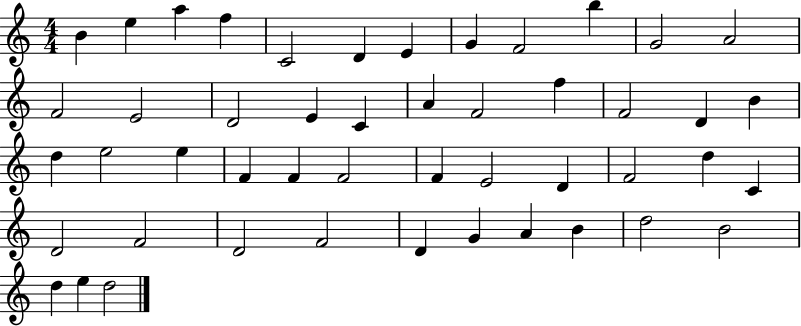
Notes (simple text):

B4/q E5/q A5/q F5/q C4/h D4/q E4/q G4/q F4/h B5/q G4/h A4/h F4/h E4/h D4/h E4/q C4/q A4/q F4/h F5/q F4/h D4/q B4/q D5/q E5/h E5/q F4/q F4/q F4/h F4/q E4/h D4/q F4/h D5/q C4/q D4/h F4/h D4/h F4/h D4/q G4/q A4/q B4/q D5/h B4/h D5/q E5/q D5/h